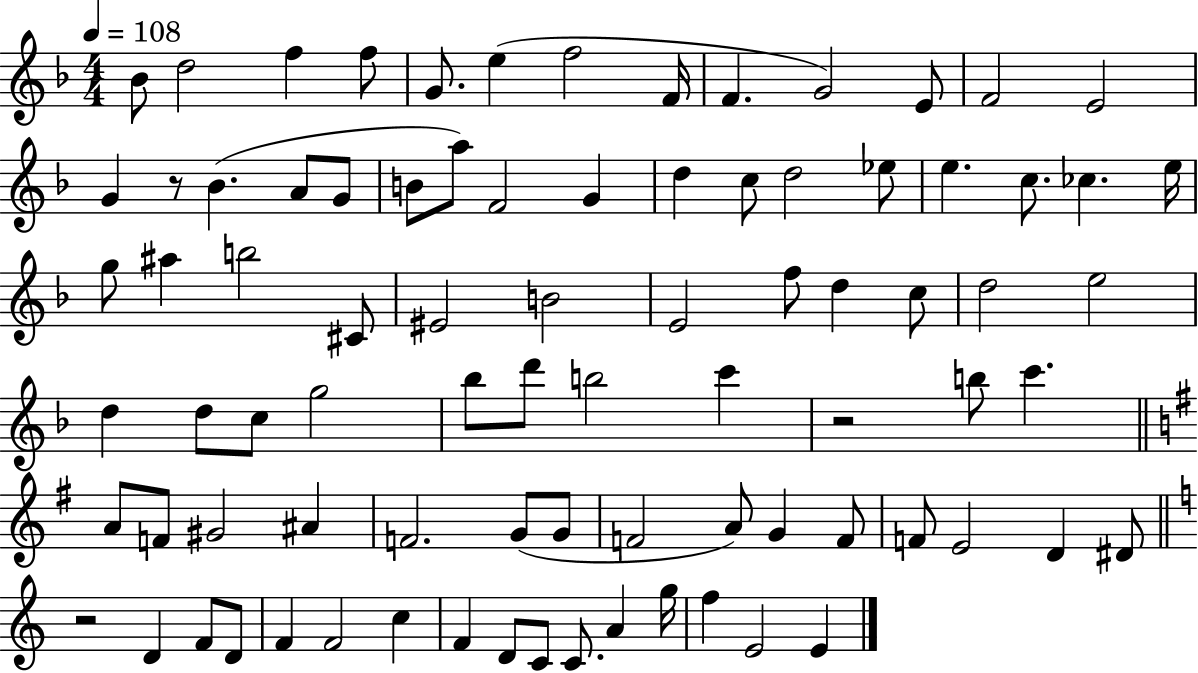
Bb4/e D5/h F5/q F5/e G4/e. E5/q F5/h F4/s F4/q. G4/h E4/e F4/h E4/h G4/q R/e Bb4/q. A4/e G4/e B4/e A5/e F4/h G4/q D5/q C5/e D5/h Eb5/e E5/q. C5/e. Cb5/q. E5/s G5/e A#5/q B5/h C#4/e E#4/h B4/h E4/h F5/e D5/q C5/e D5/h E5/h D5/q D5/e C5/e G5/h Bb5/e D6/e B5/h C6/q R/h B5/e C6/q. A4/e F4/e G#4/h A#4/q F4/h. G4/e G4/e F4/h A4/e G4/q F4/e F4/e E4/h D4/q D#4/e R/h D4/q F4/e D4/e F4/q F4/h C5/q F4/q D4/e C4/e C4/e. A4/q G5/s F5/q E4/h E4/q